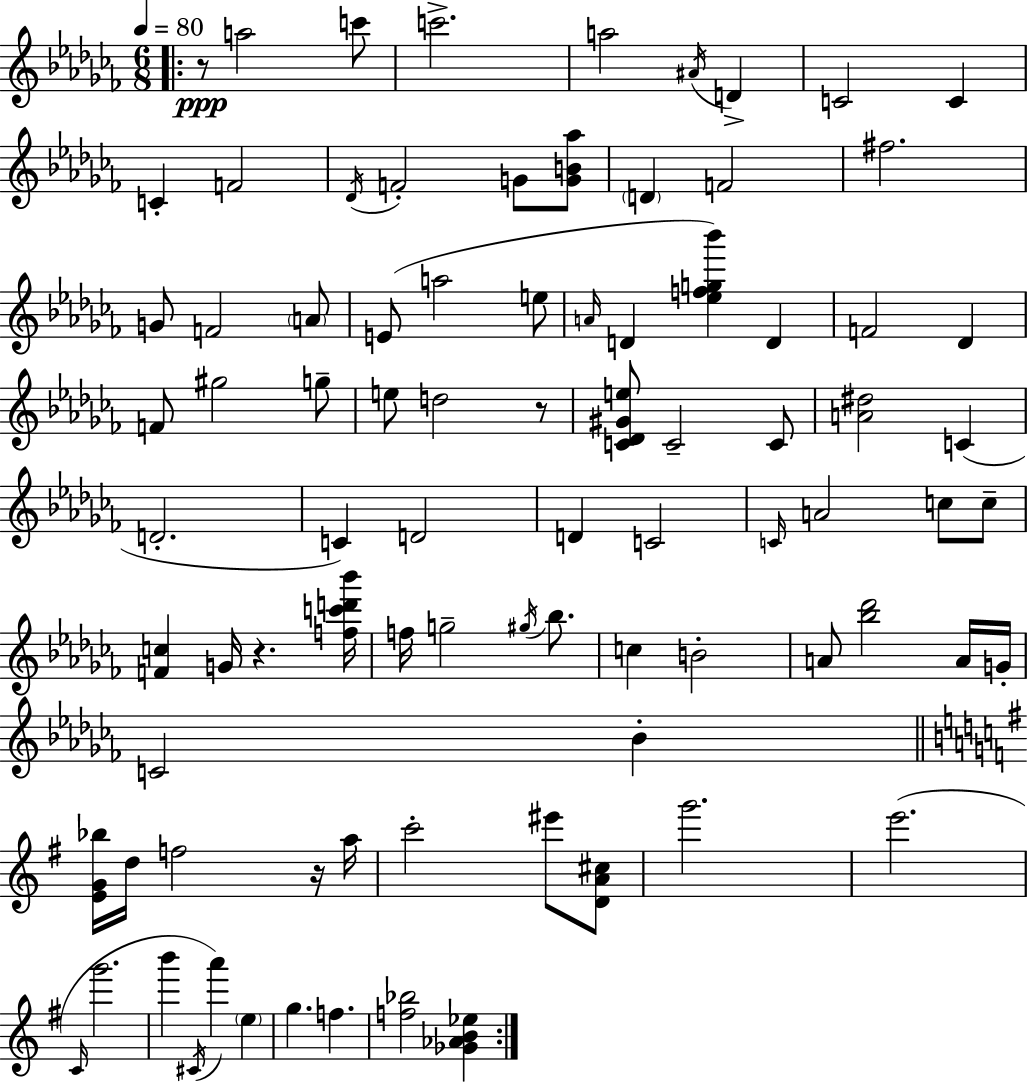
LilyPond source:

{
  \clef treble
  \numericTimeSignature
  \time 6/8
  \key aes \minor
  \tempo 4 = 80
  \repeat volta 2 { \bar ".|:" r8\ppp a''2 c'''8 | c'''2.-> | a''2 \acciaccatura { ais'16 } d'4-> | c'2 c'4 | \break c'4-. f'2 | \acciaccatura { des'16 } f'2-. g'8 <g' b' aes''>8 | \parenthesize d'4 f'2 | fis''2. | \break g'8 f'2 \parenthesize a'8 | e'8( a''2 e''8 | \grace { a'16 } d'4 <ees'' f'' g'' bes'''>4) d'4 | f'2 des'4 | \break f'8 gis''2 g''8-- | e''8 d''2 r8 | <c' des' gis' e''>8 c'2-- c'8 | <a' dis''>2 c'4( | \break d'2.-. | c'4) d'2 | d'4 c'2 | \grace { c'16 } a'2 c''8 c''8-- | \break <f' c''>4 g'16 r4. <f'' c''' d''' bes'''>16 | f''16 g''2-- \acciaccatura { gis''16 } bes''8. | c''4 b'2-. | a'8 <bes'' des'''>2 a'16 g'16-. | \break c'2 bes'4-. | \bar "||" \break \key g \major <e' g' bes''>16 d''16 f''2 r16 a''16 | c'''2-. eis'''8 <d' a' cis''>8 | g'''2. | e'''2.( | \break \grace { c'16 } g'''2. | b'''4 \acciaccatura { cis'16 } a'''4) \parenthesize e''4 | g''4. f''4. | <f'' bes''>2 <ges' aes' b' ees''>4 | \break }
}